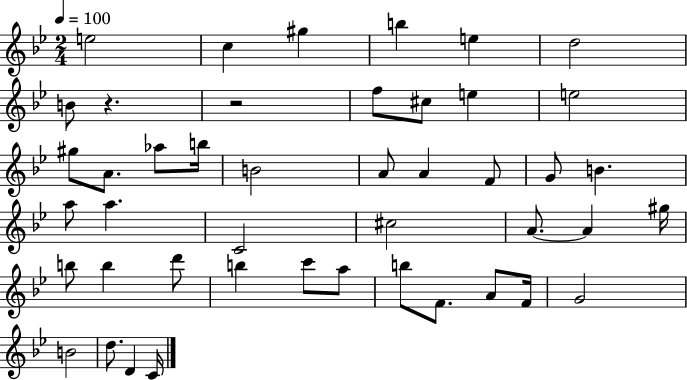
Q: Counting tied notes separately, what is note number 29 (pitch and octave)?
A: B5